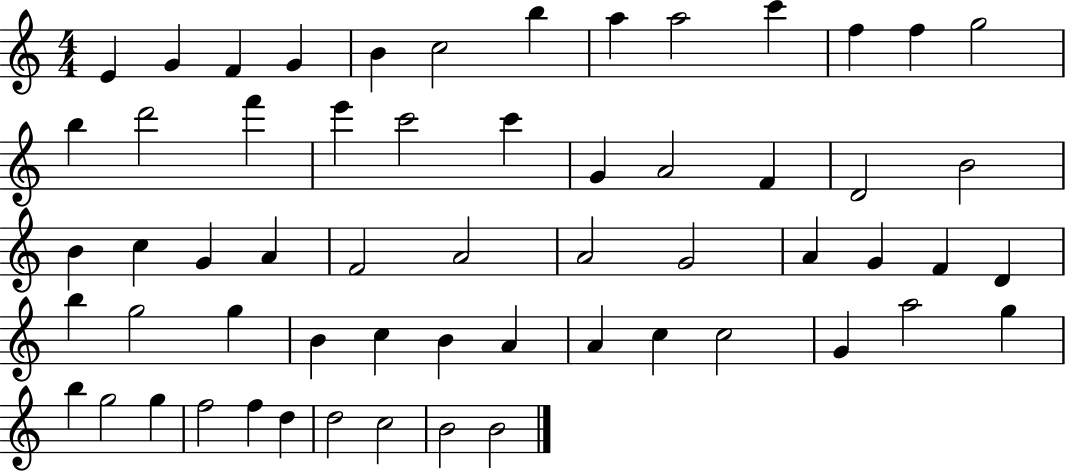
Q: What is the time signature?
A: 4/4